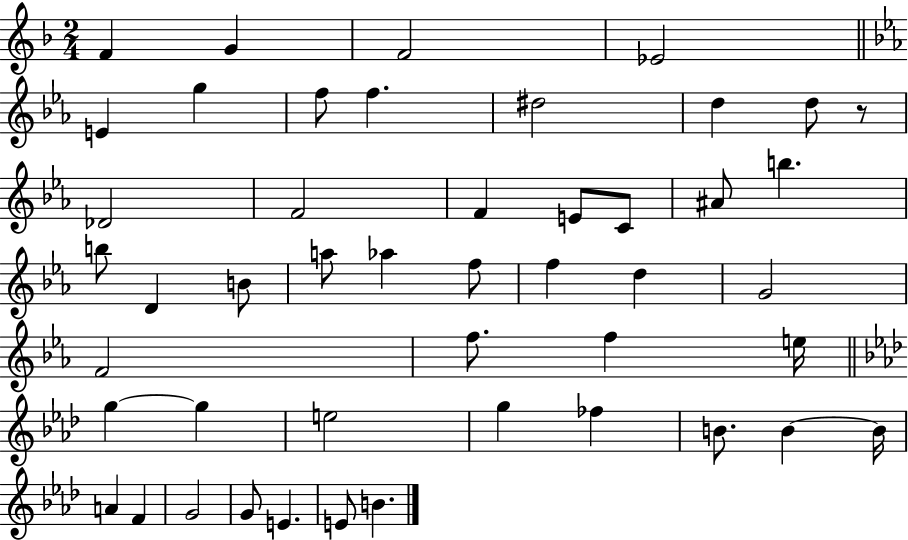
F4/q G4/q F4/h Eb4/h E4/q G5/q F5/e F5/q. D#5/h D5/q D5/e R/e Db4/h F4/h F4/q E4/e C4/e A#4/e B5/q. B5/e D4/q B4/e A5/e Ab5/q F5/e F5/q D5/q G4/h F4/h F5/e. F5/q E5/s G5/q G5/q E5/h G5/q Fb5/q B4/e. B4/q B4/s A4/q F4/q G4/h G4/e E4/q. E4/e B4/q.